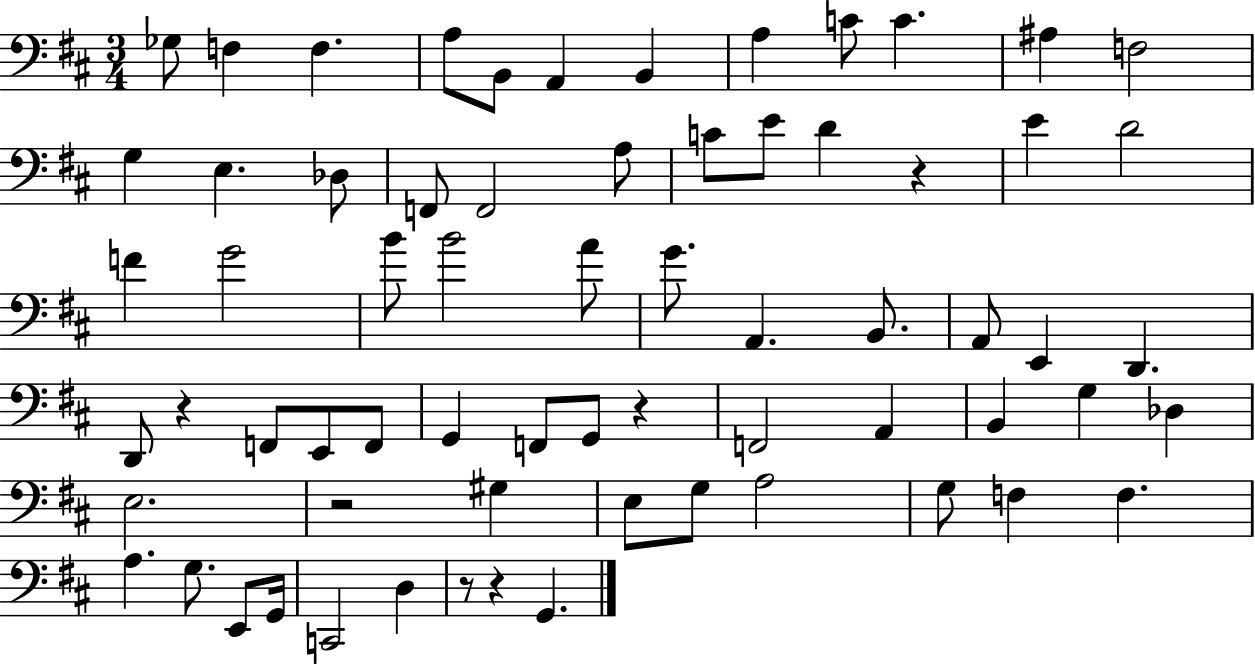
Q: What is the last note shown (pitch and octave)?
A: G2